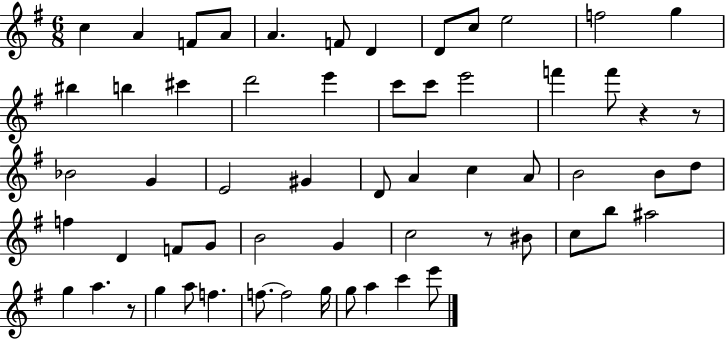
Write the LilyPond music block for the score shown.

{
  \clef treble
  \numericTimeSignature
  \time 6/8
  \key g \major
  c''4 a'4 f'8 a'8 | a'4. f'8 d'4 | d'8 c''8 e''2 | f''2 g''4 | \break bis''4 b''4 cis'''4 | d'''2 e'''4 | c'''8 c'''8 e'''2 | f'''4 f'''8 r4 r8 | \break bes'2 g'4 | e'2 gis'4 | d'8 a'4 c''4 a'8 | b'2 b'8 d''8 | \break f''4 d'4 f'8 g'8 | b'2 g'4 | c''2 r8 bis'8 | c''8 b''8 ais''2 | \break g''4 a''4. r8 | g''4 a''8 f''4. | f''8.~ f''2 g''16 | g''8 a''4 c'''4 e'''8 | \break \bar "|."
}